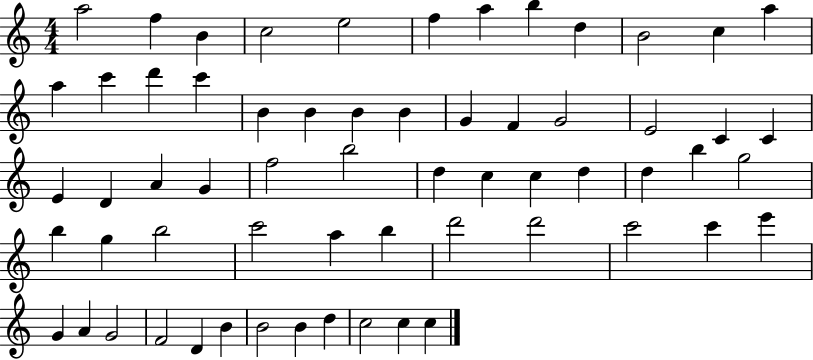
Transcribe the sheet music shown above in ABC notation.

X:1
T:
M:4/4
L:1/8
K:C
a4 f2 B2 | c4 e4 | f2 a2 b2 d2 | B4 c2 a2 |
a2 c'2 d'2 c'2 | B2 B2 B2 B2 | G2 F2 G4 | E4 C2 C2 |
E2 D2 A2 G2 | f4 b4 | d2 c2 c2 d2 | d2 b2 g4 |
b2 g2 b4 | c'4 a2 b2 | d'4 d'4 | c'4 c'2 e'2 |
G2 A2 G4 | F4 D2 B2 | B4 B2 d2 | c4 c2 c2 |]